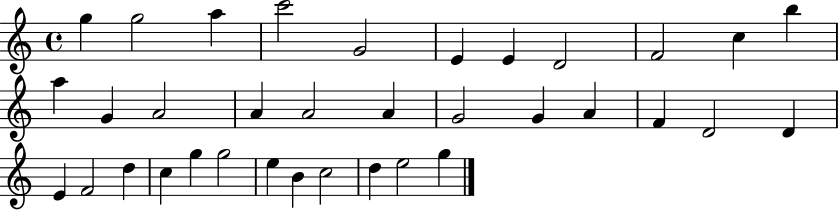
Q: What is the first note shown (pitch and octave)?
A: G5